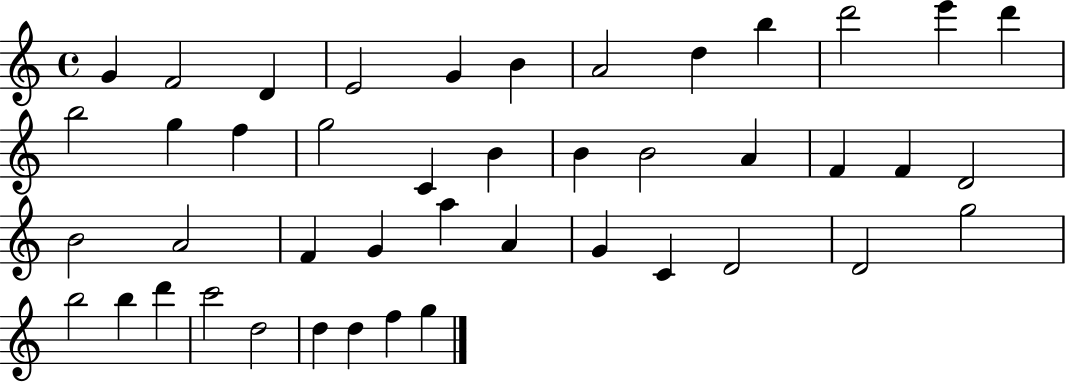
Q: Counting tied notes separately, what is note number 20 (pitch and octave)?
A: B4